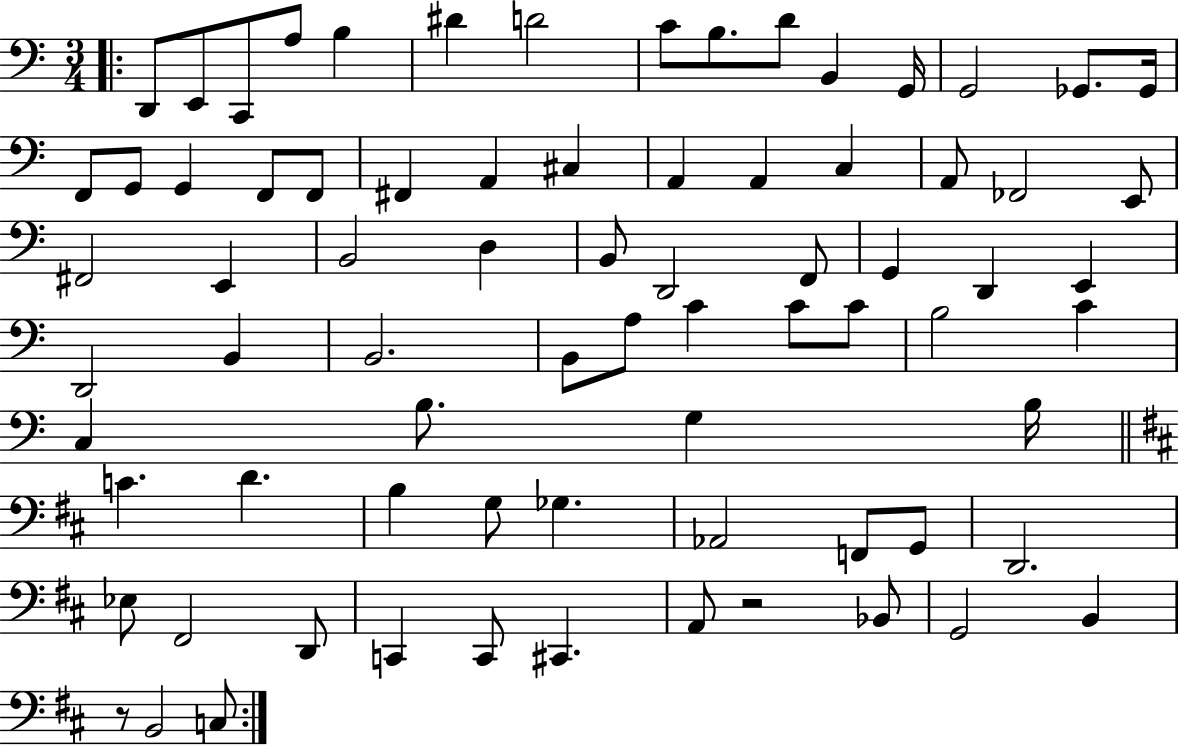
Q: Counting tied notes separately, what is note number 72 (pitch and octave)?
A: B2